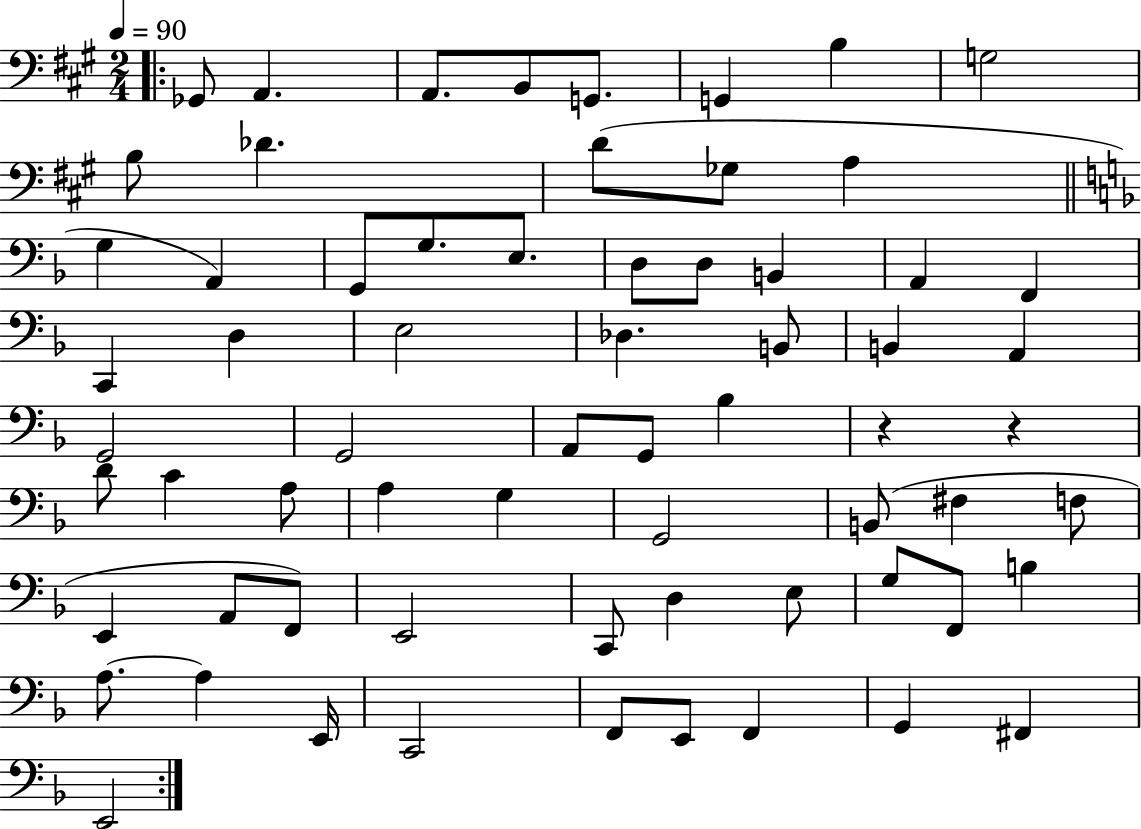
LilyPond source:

{
  \clef bass
  \numericTimeSignature
  \time 2/4
  \key a \major
  \tempo 4 = 90
  \repeat volta 2 { \bar ".|:" ges,8 a,4. | a,8. b,8 g,8. | g,4 b4 | g2 | \break b8 des'4. | d'8( ges8 a4 | \bar "||" \break \key d \minor g4 a,4) | g,8 g8. e8. | d8 d8 b,4 | a,4 f,4 | \break c,4 d4 | e2 | des4. b,8 | b,4 a,4 | \break g,2 | g,2 | a,8 g,8 bes4 | r4 r4 | \break d'8 c'4 a8 | a4 g4 | g,2 | b,8( fis4 f8 | \break e,4 a,8 f,8) | e,2 | c,8 d4 e8 | g8 f,8 b4 | \break a8.~ a4 e,16 | c,2 | f,8 e,8 f,4 | g,4 fis,4 | \break e,2 | }
}